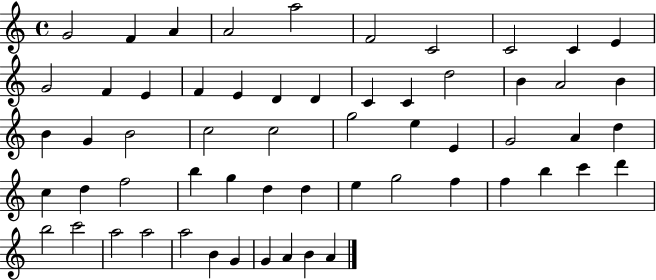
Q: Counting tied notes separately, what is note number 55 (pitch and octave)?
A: G4